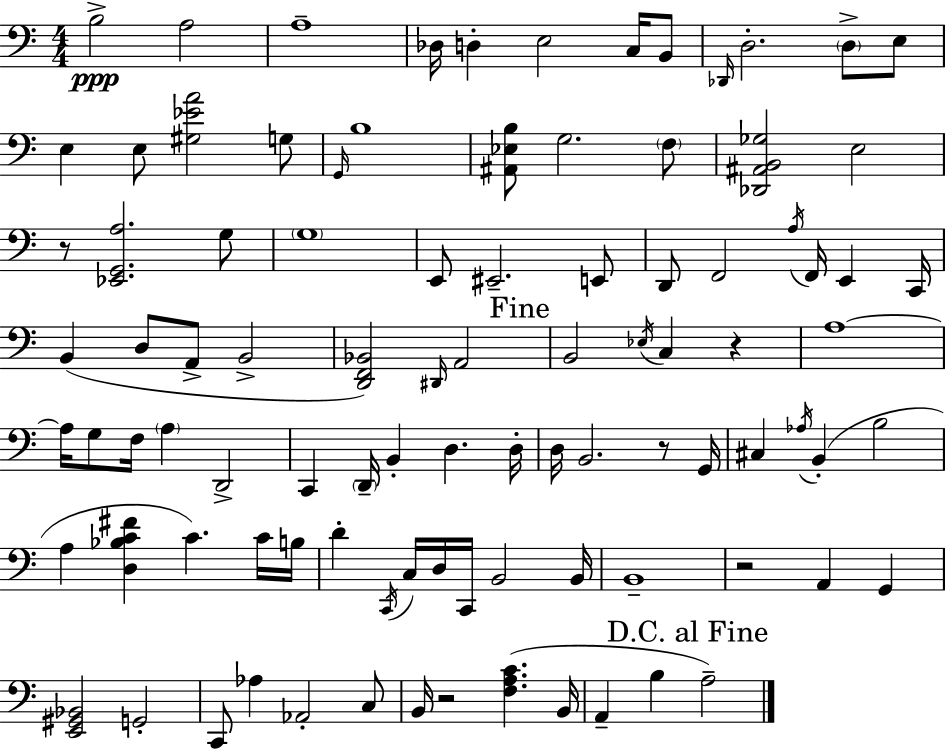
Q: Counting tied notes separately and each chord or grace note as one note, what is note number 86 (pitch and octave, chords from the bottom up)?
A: [F3,A3,C4]